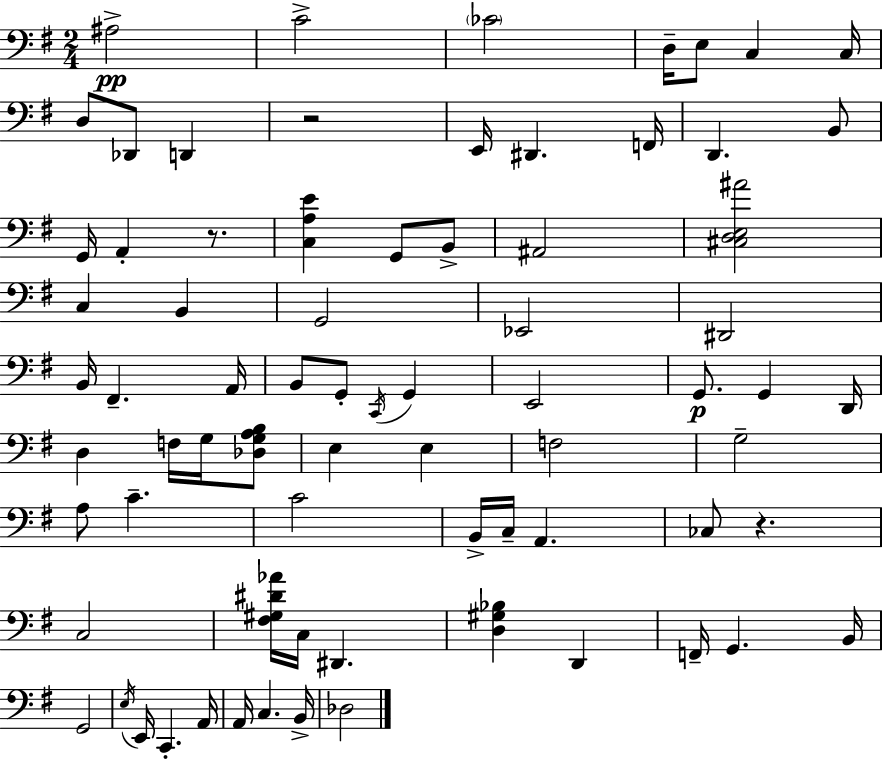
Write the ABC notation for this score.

X:1
T:
M:2/4
L:1/8
K:G clef=bass
!pp!!accent!^A,4 | !accent!C4 | _C4 | !tenuto!D,/2 E, C,2 C,/2 |
D, _D,, =D,,2 | z4 | E,,/2 ^D,,3 =F,,/2 | D,,3 B,, |
G,,/2 .A,,2 z3/2 | [C,A,E]2 G,, !accent!B,, | ^A,,4 | [^C,D,E,^A]4 |
C,2 B,,2 | G,,4 | _E,,4 | ^D,,4 |
B,,/2 !tenuto!F,,3 A,,/2 | B,, .G,, {/C,,/2} G,,2 | E,,4 | !p!G,,3/2 G,,2 D,,/2 |
D,2 =F,/2 G,/2 [_D,G,A,B,] | E,2 E,2 | =F,4 | !tenuto!G,4 |
A, !tenuto!C3 | C4 | !accent!B,,/2 !tenuto!C,/2 A,,3 | _C, z3 |
C,4 | [F,^G,^D_A]/2 C,/2 ^D,,3 | [D,^G,_B,]2 D,,2 | !tenuto!=F,,/2 G,,3 B,,/2 |
G,,4 | {/E,/2} E,,/2 .C,,3 A,,/2 | A,,/2 C,3 !accent!B,,/2 | _D,4 |]